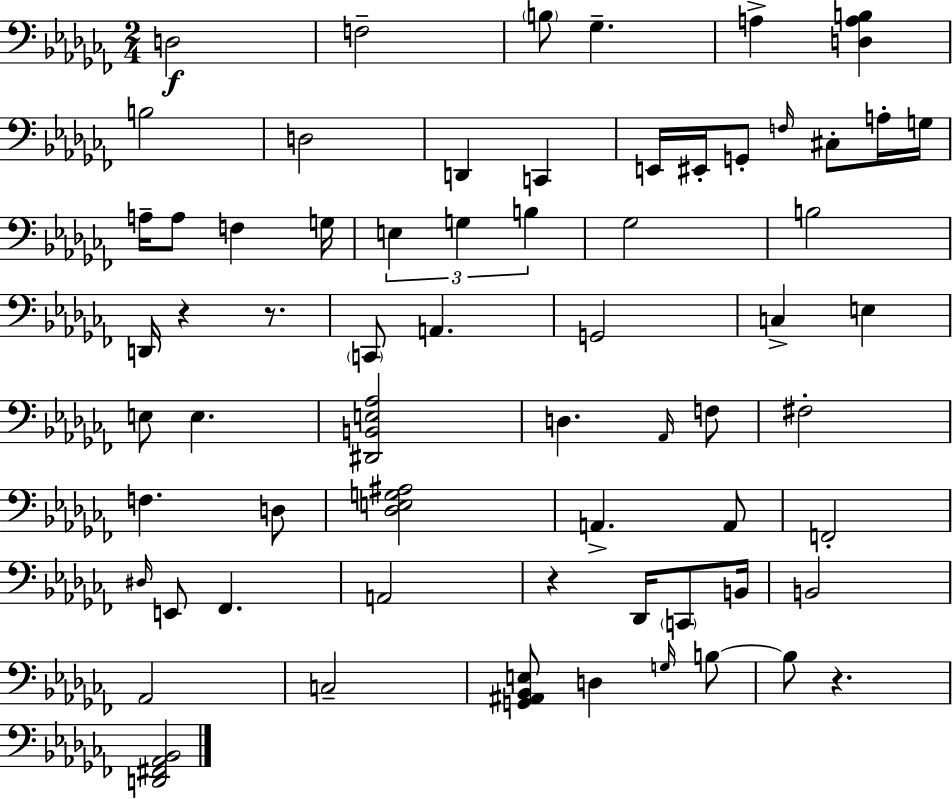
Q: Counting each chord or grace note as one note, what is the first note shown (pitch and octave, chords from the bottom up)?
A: D3